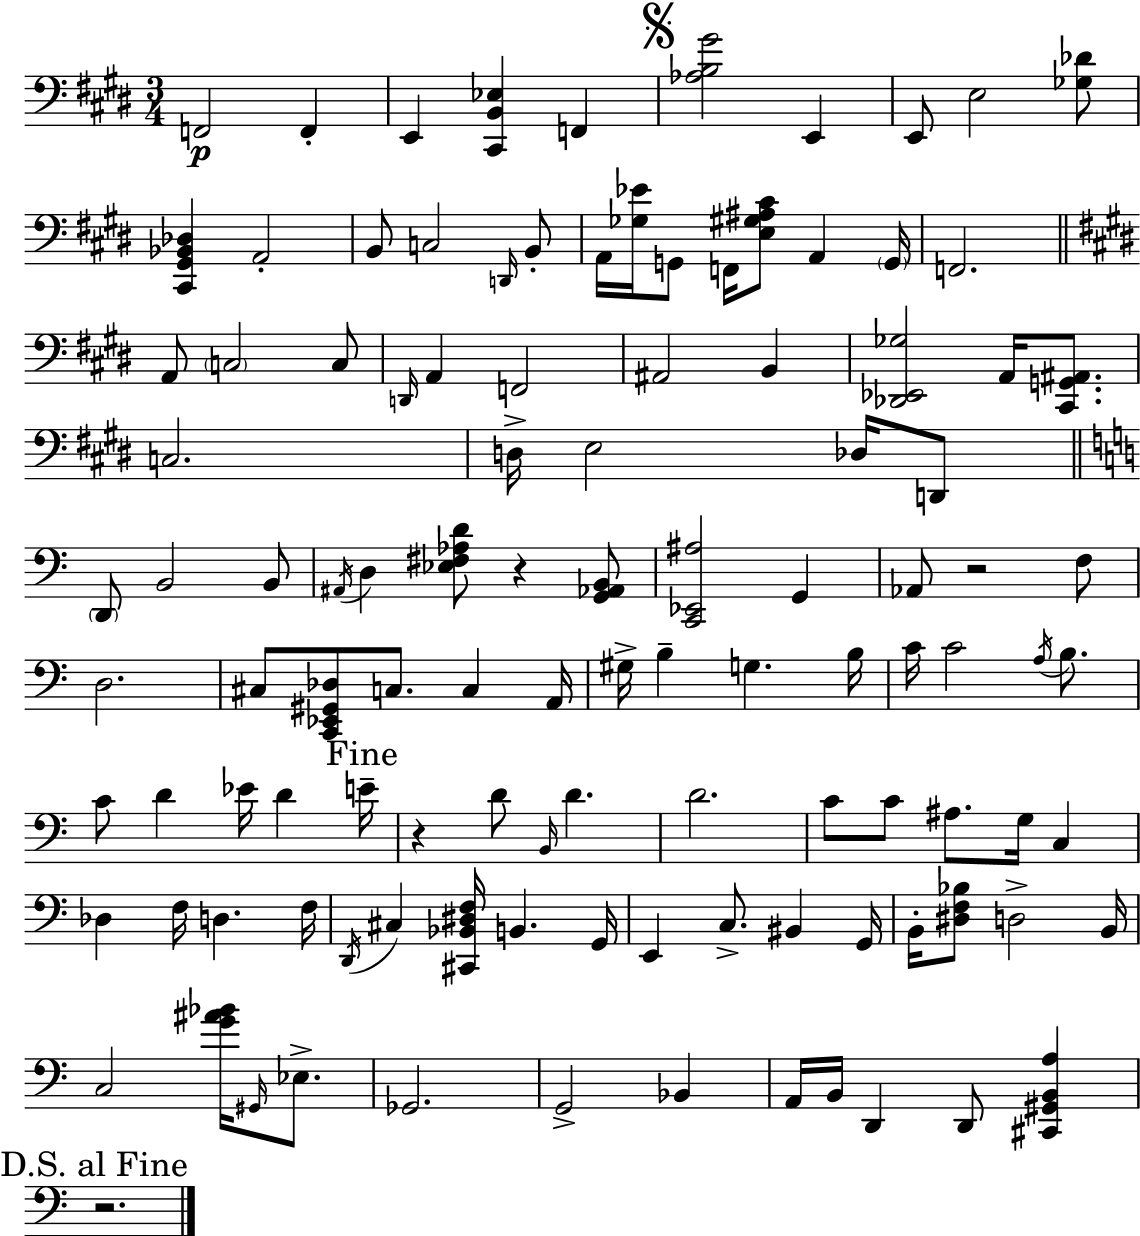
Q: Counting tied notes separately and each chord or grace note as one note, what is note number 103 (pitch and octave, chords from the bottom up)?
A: Bb2